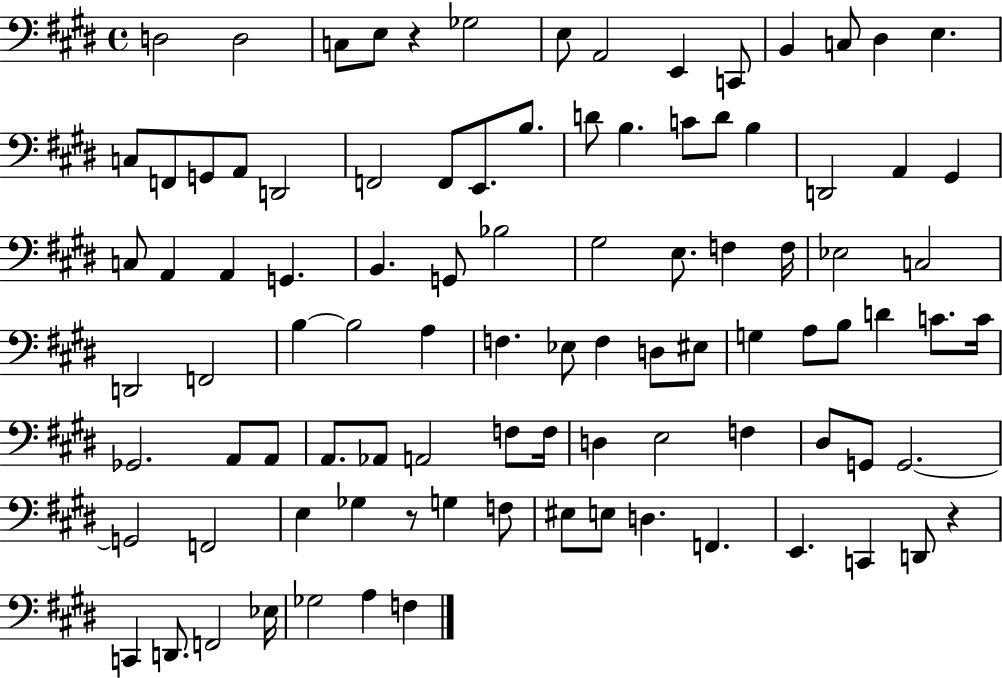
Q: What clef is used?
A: bass